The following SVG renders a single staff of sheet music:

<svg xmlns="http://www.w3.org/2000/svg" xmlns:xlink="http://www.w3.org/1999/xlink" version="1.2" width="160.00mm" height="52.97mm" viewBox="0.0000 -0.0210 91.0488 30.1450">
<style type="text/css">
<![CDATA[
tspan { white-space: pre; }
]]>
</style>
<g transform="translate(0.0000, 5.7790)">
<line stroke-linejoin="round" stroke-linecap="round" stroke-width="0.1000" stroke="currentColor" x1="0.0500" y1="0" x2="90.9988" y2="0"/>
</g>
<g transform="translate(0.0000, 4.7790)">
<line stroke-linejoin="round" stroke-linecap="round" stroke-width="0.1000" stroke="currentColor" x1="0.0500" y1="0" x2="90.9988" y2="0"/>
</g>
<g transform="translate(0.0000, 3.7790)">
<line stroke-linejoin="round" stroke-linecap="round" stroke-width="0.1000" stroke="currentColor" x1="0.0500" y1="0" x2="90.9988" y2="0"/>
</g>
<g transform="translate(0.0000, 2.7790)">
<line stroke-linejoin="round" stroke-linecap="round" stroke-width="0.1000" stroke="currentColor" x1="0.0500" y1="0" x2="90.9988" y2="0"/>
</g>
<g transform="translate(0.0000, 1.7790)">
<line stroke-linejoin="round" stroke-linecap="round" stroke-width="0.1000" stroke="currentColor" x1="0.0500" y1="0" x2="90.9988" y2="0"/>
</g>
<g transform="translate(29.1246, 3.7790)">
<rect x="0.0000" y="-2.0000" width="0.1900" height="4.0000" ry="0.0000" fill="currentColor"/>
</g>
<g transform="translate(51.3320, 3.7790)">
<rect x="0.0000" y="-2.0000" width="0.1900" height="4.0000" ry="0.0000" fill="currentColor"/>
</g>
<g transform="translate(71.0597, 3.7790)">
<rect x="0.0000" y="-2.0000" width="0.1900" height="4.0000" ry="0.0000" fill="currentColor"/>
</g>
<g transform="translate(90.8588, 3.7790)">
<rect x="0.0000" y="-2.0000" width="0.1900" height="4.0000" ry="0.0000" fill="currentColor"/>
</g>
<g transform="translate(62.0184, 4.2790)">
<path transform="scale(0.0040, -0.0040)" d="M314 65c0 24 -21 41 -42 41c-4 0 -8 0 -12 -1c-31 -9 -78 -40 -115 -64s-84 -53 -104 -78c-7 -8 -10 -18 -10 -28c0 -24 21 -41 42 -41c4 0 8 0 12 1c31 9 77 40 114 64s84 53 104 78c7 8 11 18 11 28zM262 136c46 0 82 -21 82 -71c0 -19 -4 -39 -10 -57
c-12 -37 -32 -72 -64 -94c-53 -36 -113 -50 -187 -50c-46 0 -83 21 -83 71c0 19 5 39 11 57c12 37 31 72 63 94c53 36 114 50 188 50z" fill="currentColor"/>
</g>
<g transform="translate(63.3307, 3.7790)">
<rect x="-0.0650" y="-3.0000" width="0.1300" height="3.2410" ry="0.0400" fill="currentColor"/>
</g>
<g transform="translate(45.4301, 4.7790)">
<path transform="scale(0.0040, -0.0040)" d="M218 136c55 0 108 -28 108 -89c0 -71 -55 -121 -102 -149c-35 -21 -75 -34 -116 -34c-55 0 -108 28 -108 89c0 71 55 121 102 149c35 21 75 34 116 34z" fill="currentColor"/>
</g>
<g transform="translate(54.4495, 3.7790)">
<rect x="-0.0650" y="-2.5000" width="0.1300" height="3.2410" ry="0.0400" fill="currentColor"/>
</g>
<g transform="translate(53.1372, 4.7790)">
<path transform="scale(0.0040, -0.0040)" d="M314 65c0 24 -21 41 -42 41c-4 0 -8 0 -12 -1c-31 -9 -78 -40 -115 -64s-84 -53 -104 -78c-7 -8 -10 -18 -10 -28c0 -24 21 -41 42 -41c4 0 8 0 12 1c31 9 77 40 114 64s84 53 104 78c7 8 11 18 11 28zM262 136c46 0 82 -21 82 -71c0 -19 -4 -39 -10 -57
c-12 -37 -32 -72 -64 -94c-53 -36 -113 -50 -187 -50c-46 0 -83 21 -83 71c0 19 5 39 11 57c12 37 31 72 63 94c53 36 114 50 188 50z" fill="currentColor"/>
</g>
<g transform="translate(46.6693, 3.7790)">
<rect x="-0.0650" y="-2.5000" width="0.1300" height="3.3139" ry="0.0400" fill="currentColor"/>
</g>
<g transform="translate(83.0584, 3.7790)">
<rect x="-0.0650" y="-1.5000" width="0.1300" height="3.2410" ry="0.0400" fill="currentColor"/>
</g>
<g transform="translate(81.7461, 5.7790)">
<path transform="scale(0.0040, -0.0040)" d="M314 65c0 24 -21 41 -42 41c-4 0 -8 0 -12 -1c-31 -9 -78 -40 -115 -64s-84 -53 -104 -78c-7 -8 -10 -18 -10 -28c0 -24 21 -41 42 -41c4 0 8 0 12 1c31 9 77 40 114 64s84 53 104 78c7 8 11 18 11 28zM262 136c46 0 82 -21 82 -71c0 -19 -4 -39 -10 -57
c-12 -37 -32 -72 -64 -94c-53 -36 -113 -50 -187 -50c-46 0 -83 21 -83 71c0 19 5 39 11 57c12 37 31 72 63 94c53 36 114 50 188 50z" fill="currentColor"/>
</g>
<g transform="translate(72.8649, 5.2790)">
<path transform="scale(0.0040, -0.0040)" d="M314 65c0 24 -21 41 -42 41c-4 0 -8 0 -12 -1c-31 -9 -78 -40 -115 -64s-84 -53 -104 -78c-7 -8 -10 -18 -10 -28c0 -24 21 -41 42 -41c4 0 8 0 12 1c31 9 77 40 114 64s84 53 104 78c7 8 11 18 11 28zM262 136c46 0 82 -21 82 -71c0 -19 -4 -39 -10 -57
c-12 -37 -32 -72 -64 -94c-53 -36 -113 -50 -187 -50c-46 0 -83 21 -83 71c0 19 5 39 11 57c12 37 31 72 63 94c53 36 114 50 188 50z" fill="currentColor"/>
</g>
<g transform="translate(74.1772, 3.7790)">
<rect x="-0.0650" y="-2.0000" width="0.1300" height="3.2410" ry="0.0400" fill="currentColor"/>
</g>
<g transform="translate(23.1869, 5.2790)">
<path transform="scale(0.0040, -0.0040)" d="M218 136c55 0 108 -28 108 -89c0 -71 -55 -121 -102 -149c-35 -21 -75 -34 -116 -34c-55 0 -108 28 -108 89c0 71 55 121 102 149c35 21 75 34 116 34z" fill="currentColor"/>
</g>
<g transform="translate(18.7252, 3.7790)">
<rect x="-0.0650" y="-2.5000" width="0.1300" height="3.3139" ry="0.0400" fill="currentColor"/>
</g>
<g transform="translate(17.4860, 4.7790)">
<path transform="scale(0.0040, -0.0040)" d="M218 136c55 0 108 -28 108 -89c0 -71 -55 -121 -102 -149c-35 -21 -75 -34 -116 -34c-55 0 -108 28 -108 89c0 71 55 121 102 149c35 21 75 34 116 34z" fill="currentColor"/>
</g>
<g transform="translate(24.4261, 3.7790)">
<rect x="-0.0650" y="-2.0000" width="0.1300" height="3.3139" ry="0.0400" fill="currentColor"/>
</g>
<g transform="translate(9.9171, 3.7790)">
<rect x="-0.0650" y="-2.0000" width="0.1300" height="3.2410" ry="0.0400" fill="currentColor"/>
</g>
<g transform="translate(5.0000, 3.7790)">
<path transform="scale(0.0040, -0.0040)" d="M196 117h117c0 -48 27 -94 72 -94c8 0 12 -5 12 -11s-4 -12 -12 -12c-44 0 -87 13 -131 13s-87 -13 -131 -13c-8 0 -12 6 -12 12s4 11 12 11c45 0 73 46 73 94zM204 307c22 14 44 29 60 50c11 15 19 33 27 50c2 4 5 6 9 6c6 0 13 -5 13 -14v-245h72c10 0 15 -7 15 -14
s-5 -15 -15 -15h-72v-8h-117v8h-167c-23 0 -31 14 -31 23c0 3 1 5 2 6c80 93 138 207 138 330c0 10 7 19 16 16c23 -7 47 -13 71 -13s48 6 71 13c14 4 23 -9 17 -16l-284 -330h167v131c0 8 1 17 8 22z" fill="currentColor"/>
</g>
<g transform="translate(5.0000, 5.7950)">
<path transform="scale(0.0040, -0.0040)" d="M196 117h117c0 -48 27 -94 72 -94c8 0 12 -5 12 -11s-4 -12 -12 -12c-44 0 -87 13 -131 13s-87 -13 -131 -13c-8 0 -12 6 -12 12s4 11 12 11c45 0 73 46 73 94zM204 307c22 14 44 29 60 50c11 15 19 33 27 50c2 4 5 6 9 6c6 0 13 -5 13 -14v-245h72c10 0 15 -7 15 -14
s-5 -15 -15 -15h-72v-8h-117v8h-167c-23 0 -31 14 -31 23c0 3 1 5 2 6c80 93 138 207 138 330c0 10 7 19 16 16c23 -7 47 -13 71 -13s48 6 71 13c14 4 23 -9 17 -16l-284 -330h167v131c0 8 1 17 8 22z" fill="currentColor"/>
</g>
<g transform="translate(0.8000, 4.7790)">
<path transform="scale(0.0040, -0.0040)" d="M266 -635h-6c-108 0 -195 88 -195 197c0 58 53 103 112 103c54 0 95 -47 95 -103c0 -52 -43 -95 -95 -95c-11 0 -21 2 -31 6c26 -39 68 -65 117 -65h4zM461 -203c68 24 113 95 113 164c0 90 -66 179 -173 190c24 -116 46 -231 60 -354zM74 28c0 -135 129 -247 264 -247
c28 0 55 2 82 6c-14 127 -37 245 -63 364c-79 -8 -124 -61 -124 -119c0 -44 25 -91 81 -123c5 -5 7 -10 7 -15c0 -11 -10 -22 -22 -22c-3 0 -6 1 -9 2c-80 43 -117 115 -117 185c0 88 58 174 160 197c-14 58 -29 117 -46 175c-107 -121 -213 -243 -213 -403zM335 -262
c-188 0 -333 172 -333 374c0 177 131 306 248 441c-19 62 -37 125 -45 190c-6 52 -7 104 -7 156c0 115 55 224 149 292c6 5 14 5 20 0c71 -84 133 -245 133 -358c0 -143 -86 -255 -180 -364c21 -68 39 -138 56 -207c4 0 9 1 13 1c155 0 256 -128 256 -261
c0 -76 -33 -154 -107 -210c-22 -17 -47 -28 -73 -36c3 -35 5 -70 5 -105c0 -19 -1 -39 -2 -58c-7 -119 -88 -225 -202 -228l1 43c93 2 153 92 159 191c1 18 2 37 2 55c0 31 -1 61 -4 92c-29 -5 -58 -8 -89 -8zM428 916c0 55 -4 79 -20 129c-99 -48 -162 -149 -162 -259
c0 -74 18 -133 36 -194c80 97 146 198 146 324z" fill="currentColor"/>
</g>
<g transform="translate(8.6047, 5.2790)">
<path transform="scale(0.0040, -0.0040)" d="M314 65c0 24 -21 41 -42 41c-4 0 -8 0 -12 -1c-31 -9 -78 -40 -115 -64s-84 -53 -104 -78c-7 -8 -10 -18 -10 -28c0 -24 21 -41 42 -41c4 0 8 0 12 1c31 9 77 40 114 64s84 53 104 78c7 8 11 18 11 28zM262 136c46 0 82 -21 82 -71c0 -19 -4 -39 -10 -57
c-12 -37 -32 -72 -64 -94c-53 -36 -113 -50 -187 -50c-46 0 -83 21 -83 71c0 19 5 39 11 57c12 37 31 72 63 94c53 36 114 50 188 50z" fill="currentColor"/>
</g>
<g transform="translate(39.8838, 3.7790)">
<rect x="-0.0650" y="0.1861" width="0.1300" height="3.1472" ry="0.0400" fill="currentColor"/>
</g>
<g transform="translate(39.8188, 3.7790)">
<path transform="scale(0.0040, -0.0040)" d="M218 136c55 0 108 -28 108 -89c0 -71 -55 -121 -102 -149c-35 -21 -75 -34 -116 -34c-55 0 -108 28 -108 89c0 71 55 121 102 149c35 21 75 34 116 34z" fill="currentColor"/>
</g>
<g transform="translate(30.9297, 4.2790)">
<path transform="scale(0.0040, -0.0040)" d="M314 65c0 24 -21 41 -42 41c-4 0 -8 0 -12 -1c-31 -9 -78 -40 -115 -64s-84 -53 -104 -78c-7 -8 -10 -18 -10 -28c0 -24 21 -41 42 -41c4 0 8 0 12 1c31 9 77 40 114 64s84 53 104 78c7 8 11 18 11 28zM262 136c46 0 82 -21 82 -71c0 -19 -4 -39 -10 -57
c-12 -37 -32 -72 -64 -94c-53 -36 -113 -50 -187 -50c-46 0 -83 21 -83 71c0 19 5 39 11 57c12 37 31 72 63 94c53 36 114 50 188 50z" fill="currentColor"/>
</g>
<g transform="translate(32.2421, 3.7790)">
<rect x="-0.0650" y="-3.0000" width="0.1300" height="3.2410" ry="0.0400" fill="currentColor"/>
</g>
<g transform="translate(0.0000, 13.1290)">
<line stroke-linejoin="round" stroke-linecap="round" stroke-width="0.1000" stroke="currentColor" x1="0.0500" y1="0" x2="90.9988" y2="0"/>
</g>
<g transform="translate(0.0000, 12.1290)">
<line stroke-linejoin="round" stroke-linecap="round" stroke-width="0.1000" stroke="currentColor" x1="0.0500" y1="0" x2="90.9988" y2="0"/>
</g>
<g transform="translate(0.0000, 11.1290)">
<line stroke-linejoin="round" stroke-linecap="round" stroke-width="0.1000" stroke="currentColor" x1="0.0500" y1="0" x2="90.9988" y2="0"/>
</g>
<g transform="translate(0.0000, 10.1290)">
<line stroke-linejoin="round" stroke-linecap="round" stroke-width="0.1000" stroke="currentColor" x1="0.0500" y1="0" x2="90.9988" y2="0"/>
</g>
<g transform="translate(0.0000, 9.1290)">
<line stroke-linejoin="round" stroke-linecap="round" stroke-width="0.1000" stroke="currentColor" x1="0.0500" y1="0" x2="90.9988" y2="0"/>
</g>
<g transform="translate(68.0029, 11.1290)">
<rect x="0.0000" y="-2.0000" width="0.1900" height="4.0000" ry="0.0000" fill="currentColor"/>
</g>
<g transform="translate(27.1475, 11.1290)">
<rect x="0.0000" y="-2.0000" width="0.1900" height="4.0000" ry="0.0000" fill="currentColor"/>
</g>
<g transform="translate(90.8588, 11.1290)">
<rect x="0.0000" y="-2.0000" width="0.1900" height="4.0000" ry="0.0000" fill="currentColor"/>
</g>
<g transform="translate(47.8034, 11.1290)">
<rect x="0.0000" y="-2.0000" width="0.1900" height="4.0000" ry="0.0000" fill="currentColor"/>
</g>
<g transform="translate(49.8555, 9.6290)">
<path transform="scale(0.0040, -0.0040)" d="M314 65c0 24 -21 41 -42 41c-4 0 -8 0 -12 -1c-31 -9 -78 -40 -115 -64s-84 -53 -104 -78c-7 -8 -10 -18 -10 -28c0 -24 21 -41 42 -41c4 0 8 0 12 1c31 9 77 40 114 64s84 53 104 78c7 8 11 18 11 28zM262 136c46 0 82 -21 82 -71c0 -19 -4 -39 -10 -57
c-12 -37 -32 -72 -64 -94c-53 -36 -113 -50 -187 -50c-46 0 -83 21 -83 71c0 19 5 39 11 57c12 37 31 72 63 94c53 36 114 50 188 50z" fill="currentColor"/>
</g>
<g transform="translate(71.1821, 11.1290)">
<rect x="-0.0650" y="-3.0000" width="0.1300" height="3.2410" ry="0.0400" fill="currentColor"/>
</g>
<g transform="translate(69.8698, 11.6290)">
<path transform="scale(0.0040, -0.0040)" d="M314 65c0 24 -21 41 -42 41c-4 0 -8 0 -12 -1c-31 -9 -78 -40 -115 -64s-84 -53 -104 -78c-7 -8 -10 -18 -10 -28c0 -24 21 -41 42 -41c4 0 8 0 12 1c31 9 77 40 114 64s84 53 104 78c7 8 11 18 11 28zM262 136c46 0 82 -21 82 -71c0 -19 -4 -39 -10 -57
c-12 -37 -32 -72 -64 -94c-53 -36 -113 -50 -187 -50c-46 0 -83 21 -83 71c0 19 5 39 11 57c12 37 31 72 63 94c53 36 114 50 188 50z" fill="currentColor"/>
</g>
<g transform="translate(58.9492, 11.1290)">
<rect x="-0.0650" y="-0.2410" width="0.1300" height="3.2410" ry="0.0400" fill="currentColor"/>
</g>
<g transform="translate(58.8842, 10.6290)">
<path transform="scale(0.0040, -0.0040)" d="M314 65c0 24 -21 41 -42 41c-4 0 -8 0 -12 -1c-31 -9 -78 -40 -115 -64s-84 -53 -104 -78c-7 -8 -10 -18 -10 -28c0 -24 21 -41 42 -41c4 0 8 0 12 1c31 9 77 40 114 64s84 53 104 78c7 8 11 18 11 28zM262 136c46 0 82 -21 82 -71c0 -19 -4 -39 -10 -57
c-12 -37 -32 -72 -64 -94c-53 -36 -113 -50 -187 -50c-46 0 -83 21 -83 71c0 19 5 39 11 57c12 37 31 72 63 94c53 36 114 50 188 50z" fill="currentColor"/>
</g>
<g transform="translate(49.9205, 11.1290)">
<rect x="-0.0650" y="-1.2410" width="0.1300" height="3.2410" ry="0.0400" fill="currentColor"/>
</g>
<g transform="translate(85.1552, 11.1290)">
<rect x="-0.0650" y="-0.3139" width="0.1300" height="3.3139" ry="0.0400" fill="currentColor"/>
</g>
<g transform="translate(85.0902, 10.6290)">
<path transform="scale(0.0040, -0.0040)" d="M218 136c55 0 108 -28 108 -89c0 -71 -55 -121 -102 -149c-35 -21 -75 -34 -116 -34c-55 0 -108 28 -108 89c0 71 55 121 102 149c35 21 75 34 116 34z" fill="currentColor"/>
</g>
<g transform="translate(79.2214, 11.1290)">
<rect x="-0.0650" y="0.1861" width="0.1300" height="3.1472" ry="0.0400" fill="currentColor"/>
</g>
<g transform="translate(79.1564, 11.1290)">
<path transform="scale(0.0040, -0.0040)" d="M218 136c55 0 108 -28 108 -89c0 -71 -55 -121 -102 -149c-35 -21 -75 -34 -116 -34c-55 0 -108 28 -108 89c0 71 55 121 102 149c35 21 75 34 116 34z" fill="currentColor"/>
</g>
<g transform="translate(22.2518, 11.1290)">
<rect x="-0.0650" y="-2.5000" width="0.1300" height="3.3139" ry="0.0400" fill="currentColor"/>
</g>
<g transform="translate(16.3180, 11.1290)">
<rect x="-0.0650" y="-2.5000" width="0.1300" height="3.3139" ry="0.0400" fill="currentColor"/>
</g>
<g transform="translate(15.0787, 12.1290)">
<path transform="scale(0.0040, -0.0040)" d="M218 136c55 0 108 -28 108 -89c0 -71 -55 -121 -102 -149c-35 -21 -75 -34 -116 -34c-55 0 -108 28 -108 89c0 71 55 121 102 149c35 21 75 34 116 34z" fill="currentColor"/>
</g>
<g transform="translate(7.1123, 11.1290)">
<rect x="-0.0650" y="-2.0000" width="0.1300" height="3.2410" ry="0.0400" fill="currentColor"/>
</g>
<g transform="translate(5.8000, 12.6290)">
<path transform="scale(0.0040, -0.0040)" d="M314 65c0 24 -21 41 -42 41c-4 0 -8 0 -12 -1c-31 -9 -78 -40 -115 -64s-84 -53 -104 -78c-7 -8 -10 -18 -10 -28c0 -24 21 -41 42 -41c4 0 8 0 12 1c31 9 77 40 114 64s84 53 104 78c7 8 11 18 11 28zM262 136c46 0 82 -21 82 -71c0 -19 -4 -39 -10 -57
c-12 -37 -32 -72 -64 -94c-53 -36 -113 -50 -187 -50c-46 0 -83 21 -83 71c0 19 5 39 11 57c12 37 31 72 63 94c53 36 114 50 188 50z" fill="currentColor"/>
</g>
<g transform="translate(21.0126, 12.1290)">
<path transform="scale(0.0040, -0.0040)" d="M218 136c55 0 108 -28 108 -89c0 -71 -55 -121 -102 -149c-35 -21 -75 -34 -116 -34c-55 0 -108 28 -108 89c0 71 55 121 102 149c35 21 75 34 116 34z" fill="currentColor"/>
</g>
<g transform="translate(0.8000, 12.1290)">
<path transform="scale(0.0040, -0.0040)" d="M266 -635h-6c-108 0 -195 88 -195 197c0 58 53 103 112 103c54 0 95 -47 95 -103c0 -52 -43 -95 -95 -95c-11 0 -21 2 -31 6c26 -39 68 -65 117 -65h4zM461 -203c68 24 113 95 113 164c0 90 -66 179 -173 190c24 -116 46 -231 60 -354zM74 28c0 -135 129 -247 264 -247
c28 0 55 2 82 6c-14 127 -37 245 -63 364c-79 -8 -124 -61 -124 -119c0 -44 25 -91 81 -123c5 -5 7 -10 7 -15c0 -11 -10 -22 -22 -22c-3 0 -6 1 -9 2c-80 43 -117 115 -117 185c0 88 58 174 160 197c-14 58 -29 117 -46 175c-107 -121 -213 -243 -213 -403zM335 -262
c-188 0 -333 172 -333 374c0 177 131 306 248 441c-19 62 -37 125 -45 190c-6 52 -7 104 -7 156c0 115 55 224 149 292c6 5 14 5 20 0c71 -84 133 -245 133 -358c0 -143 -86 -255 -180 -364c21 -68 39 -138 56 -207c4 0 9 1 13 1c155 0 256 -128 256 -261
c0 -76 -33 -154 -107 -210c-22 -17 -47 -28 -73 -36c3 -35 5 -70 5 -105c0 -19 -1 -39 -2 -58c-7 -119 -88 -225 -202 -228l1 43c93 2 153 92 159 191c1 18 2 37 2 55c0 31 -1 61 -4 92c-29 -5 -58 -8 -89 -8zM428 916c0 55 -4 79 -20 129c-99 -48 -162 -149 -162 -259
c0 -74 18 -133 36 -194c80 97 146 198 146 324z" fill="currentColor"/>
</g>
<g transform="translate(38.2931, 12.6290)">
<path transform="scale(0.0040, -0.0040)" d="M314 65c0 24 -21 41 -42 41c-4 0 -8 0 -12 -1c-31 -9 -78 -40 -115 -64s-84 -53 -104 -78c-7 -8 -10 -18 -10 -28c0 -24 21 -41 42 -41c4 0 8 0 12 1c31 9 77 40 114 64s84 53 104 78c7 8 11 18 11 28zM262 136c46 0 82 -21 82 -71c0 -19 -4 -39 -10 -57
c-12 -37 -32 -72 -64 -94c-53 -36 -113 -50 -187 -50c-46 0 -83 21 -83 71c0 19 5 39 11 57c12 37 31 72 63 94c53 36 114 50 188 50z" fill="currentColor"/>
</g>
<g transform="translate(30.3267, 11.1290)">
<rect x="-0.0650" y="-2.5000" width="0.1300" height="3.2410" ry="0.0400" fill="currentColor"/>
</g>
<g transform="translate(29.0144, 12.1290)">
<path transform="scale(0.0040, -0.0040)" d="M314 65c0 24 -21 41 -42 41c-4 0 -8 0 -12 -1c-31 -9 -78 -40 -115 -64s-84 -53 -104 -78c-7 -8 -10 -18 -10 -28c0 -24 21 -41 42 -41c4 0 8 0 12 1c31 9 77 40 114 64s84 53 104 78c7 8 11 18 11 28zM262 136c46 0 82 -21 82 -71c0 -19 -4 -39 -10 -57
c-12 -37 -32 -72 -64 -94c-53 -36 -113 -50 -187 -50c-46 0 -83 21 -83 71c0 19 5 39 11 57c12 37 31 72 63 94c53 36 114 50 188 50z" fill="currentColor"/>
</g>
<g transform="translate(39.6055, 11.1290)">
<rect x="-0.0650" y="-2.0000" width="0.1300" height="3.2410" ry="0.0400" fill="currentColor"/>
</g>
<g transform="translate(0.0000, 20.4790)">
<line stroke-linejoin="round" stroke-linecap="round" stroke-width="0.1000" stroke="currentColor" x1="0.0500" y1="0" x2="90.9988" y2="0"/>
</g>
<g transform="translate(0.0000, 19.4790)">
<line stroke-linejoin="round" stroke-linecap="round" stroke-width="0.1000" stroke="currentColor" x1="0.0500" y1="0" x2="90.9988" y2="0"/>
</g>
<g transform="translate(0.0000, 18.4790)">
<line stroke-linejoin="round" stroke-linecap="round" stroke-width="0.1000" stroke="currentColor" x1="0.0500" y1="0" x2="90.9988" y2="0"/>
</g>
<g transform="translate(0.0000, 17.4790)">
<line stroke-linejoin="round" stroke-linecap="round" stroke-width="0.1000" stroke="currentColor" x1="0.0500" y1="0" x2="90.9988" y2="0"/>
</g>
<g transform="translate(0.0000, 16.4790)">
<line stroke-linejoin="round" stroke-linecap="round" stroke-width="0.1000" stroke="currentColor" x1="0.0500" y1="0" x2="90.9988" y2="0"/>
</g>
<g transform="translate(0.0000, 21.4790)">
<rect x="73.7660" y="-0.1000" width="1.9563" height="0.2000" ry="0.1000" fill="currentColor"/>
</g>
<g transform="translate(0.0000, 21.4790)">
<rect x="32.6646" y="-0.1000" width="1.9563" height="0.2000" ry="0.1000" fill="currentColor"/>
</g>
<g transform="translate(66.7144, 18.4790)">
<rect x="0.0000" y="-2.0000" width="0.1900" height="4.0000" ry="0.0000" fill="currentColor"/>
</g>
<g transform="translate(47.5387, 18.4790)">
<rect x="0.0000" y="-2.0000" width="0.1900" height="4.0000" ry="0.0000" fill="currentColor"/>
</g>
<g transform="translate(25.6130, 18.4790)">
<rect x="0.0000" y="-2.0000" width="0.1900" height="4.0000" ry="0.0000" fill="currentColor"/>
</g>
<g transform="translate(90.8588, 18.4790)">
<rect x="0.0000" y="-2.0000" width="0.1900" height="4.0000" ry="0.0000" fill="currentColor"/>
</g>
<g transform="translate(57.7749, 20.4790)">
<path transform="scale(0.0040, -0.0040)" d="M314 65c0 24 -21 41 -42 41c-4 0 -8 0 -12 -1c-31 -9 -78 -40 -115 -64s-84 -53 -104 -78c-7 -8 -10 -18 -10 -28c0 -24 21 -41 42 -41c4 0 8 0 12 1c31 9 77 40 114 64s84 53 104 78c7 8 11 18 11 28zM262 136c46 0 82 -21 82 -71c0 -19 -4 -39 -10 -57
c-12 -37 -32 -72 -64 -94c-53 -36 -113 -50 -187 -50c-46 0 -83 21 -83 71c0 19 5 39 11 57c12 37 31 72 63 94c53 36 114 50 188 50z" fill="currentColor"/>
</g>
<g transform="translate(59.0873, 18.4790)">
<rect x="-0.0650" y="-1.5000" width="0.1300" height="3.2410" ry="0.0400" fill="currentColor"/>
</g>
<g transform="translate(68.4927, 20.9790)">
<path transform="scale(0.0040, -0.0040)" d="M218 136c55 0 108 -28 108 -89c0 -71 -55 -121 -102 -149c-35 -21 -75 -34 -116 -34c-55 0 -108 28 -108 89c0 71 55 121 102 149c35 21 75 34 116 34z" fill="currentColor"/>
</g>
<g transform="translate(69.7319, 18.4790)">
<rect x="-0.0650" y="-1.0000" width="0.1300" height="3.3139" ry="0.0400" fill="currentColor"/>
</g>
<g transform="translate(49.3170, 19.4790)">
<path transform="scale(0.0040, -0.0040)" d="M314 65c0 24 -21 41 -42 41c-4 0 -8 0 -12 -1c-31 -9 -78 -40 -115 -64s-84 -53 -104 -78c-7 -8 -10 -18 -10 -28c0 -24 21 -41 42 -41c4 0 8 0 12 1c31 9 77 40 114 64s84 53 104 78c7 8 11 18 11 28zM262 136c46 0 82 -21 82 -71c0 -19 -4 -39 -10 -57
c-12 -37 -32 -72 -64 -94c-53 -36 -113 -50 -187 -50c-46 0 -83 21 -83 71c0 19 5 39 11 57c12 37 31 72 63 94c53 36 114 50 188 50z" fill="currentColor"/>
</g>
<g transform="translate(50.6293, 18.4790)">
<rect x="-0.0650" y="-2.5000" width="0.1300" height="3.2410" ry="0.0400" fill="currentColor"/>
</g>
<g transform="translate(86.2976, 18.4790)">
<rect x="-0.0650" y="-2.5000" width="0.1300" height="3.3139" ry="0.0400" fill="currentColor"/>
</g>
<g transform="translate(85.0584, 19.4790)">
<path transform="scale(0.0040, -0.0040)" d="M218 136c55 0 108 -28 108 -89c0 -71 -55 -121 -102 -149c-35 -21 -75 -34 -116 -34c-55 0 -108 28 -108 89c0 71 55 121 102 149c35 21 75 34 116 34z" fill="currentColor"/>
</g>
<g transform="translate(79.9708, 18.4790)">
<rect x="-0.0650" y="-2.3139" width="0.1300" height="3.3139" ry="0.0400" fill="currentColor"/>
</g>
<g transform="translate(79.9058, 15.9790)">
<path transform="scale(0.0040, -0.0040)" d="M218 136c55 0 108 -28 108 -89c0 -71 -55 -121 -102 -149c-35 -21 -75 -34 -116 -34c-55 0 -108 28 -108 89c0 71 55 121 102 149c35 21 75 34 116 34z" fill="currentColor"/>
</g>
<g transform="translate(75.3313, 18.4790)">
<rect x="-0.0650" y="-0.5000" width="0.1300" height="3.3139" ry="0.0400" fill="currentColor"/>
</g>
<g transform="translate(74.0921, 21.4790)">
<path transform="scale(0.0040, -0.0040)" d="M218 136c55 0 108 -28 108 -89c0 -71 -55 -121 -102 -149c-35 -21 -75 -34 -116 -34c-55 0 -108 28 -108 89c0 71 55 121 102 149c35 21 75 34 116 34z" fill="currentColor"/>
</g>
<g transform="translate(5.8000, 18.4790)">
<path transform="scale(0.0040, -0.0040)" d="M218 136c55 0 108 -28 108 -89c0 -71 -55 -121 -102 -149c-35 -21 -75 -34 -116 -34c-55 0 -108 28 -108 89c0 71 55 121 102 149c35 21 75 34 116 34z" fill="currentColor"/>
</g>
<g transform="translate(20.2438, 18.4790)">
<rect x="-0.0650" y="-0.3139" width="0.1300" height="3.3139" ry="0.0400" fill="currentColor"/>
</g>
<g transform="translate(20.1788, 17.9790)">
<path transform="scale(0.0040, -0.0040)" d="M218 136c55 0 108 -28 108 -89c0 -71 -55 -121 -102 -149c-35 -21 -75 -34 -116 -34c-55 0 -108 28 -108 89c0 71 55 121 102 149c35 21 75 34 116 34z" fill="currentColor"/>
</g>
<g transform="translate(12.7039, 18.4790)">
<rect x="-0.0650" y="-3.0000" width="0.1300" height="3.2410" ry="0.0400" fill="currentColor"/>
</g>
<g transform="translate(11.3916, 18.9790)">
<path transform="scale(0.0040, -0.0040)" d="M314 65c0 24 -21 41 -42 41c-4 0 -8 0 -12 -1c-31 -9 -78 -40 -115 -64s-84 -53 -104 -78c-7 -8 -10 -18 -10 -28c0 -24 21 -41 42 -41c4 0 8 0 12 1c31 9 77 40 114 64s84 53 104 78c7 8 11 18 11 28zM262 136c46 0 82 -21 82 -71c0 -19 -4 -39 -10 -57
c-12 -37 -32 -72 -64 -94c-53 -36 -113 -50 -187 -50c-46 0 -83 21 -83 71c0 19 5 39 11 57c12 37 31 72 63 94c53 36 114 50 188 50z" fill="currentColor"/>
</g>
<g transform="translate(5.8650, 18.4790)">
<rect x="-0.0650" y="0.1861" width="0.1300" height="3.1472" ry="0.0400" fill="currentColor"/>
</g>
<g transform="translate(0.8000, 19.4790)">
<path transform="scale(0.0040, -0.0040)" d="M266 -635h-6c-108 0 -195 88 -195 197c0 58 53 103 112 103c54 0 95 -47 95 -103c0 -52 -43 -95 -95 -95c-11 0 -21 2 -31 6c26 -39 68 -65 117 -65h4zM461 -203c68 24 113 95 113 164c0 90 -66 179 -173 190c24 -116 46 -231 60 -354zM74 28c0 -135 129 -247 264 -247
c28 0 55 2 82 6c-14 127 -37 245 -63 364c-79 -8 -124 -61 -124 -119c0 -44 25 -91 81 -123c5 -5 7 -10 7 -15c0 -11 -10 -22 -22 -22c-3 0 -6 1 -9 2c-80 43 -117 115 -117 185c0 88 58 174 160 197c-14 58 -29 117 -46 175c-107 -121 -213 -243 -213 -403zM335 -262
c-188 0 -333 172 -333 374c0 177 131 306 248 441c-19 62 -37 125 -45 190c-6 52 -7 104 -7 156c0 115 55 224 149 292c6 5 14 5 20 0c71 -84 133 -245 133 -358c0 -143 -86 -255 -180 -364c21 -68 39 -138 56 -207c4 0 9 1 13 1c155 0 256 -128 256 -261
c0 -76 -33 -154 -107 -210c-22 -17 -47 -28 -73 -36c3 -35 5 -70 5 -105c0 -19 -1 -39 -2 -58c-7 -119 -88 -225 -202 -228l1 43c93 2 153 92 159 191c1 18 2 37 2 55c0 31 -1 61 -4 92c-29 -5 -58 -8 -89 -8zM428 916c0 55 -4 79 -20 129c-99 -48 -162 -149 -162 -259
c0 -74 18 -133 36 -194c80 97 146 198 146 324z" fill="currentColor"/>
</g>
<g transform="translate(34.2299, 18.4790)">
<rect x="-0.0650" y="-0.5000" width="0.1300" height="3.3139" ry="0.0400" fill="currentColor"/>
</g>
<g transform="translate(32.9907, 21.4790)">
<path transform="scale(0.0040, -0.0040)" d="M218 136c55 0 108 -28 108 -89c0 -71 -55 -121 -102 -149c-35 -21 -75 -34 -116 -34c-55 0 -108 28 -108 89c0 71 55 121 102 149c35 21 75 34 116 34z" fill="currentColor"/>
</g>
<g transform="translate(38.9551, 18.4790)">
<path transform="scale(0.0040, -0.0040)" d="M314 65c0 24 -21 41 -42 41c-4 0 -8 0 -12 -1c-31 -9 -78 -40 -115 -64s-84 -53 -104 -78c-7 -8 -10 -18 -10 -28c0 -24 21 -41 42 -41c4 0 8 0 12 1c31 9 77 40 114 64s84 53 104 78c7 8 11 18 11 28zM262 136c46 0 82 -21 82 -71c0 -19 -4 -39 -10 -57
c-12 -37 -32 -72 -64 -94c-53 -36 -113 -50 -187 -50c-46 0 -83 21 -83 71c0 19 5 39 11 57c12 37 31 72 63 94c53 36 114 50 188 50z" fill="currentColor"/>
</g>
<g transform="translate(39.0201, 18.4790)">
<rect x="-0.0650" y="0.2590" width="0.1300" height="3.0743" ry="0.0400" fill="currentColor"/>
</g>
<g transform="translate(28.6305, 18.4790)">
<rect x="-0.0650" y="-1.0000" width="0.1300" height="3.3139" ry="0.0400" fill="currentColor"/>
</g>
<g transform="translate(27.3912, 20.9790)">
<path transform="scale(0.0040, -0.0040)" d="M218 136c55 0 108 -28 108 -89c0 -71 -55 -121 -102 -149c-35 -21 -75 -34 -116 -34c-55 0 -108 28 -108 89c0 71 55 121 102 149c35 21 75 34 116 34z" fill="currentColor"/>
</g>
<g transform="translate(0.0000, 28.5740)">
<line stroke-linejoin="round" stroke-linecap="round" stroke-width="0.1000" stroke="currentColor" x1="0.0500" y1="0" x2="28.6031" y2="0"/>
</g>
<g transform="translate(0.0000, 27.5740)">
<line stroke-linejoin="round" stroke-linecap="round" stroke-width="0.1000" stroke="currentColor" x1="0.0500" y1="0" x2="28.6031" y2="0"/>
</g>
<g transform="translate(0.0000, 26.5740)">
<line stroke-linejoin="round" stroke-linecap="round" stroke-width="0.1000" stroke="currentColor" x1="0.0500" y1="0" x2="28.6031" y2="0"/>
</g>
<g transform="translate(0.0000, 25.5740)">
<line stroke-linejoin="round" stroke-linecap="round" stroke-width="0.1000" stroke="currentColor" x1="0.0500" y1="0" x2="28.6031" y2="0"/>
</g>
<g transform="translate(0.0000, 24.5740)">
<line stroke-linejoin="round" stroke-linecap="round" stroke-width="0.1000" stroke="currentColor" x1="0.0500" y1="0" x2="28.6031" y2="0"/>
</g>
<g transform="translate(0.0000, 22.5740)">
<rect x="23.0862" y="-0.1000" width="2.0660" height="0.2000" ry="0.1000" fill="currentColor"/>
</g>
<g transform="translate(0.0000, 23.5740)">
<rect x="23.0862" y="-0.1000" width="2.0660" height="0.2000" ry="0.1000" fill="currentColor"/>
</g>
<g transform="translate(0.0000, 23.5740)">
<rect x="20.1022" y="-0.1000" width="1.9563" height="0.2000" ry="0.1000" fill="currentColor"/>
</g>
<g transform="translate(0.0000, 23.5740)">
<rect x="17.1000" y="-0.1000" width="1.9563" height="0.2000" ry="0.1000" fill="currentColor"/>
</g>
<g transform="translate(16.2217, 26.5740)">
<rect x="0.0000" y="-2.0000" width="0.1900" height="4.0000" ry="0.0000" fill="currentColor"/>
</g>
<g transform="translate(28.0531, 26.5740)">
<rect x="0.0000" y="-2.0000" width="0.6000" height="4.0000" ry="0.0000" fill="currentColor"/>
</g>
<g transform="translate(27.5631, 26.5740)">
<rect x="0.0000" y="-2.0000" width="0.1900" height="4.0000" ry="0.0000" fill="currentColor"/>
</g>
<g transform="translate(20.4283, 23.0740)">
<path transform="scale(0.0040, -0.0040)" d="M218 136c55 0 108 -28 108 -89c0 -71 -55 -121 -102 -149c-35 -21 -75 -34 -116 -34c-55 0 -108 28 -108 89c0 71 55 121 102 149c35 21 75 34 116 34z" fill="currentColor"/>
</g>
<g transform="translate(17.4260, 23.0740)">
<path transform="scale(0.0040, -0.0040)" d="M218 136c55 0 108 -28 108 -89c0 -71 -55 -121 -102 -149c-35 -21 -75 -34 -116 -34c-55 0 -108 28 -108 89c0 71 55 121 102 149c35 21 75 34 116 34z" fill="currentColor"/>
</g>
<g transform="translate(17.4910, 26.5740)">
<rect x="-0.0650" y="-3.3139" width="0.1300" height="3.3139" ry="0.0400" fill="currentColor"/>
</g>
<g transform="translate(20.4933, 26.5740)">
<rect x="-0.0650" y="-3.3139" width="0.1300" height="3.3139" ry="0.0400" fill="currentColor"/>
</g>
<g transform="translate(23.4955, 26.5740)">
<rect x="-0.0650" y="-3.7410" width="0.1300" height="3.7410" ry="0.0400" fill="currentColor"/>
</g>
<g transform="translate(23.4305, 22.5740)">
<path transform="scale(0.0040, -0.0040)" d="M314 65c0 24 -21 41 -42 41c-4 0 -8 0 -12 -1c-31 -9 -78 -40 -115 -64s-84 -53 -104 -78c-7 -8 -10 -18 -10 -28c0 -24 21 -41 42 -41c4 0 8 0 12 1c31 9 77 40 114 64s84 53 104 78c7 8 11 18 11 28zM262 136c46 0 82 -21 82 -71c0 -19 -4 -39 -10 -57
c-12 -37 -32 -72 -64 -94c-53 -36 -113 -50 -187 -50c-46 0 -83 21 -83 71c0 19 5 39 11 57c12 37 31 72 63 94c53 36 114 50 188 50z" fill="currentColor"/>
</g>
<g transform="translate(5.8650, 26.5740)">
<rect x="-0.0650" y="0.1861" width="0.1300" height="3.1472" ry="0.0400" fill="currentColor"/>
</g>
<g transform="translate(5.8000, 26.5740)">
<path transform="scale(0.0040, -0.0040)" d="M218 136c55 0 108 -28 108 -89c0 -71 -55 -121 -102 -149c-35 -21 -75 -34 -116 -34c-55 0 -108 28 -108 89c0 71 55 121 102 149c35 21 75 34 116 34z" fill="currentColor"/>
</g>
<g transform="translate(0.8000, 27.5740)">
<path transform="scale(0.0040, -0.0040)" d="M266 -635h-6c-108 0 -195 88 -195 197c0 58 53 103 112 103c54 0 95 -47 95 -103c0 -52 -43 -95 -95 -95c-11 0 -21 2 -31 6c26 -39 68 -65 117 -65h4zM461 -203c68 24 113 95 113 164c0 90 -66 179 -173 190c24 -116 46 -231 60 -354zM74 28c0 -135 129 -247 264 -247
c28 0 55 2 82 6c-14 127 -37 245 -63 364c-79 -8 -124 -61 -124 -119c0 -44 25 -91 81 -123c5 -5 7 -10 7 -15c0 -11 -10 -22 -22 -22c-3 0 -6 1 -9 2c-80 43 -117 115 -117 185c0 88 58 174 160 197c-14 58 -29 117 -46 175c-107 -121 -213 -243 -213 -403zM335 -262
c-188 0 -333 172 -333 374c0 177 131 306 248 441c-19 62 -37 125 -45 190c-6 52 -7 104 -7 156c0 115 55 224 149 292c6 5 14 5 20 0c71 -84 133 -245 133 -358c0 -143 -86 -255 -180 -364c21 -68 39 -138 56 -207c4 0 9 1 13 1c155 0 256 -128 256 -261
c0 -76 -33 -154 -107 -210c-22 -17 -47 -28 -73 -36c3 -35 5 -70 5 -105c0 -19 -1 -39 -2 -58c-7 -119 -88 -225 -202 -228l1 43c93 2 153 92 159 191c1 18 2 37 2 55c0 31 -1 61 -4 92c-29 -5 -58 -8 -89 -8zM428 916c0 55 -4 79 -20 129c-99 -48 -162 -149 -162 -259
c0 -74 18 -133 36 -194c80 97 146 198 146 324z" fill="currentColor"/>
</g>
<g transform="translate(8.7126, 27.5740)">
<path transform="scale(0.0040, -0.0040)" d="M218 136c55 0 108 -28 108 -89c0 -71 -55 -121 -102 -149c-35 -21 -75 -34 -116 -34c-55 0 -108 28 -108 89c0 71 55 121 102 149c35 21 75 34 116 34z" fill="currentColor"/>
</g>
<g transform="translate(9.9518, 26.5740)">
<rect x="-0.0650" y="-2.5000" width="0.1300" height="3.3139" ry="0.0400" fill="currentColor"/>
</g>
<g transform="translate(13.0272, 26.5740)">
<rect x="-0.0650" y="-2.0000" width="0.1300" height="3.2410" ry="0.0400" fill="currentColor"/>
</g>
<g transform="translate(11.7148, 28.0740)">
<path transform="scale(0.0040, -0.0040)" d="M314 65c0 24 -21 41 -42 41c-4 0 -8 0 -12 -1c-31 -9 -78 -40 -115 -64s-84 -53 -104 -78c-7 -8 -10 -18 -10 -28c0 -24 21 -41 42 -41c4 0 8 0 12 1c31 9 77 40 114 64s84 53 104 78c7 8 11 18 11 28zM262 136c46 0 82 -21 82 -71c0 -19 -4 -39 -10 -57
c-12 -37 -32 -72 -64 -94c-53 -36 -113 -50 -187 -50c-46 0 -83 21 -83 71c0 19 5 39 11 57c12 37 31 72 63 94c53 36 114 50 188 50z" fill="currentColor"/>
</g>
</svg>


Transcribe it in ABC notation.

X:1
T:
M:4/4
L:1/8
K:C
F4 G2 F2 | A4 B2 G2 | G4 A4 | F4 E4 |
F4 G2 G2 | G4 F4 | e4 c4 | A4 B2 c2 |
B2 A4 c2 | D2 C2 B4 | G4 E4 | D2 C2 g2 G2 |
B2 G2 F4 | b2 b2 c'4 |]